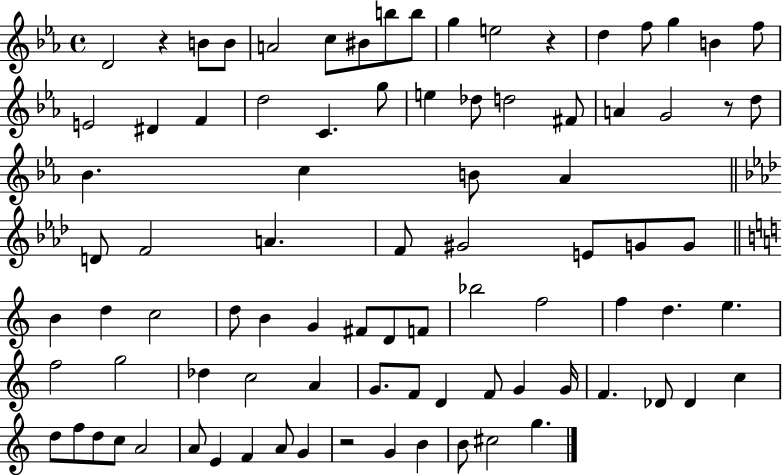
{
  \clef treble
  \time 4/4
  \defaultTimeSignature
  \key ees \major
  d'2 r4 b'8 b'8 | a'2 c''8 bis'8 b''8 b''8 | g''4 e''2 r4 | d''4 f''8 g''4 b'4 f''8 | \break e'2 dis'4 f'4 | d''2 c'4. g''8 | e''4 des''8 d''2 fis'8 | a'4 g'2 r8 d''8 | \break bes'4. c''4 b'8 aes'4 | \bar "||" \break \key aes \major d'8 f'2 a'4. | f'8 gis'2 e'8 g'8 g'8 | \bar "||" \break \key c \major b'4 d''4 c''2 | d''8 b'4 g'4 fis'8 d'8 f'8 | bes''2 f''2 | f''4 d''4. e''4. | \break f''2 g''2 | des''4 c''2 a'4 | g'8. f'8 d'4 f'8 g'4 g'16 | f'4. des'8 des'4 c''4 | \break d''8 f''8 d''8 c''8 a'2 | a'8 e'4 f'4 a'8 g'4 | r2 g'4 b'4 | b'8 cis''2 g''4. | \break \bar "|."
}